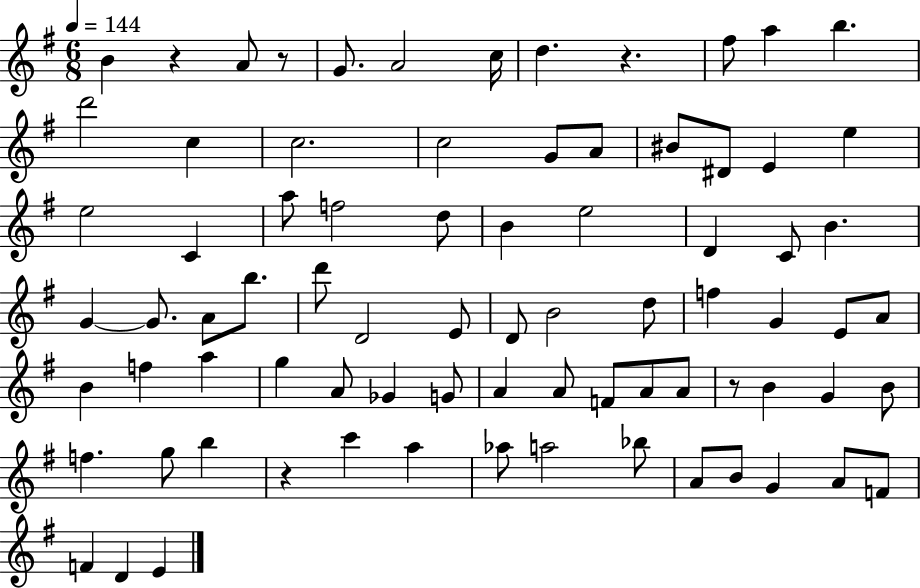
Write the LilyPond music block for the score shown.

{
  \clef treble
  \numericTimeSignature
  \time 6/8
  \key g \major
  \tempo 4 = 144
  b'4 r4 a'8 r8 | g'8. a'2 c''16 | d''4. r4. | fis''8 a''4 b''4. | \break d'''2 c''4 | c''2. | c''2 g'8 a'8 | bis'8 dis'8 e'4 e''4 | \break e''2 c'4 | a''8 f''2 d''8 | b'4 e''2 | d'4 c'8 b'4. | \break g'4~ g'8. a'8 b''8. | d'''8 d'2 e'8 | d'8 b'2 d''8 | f''4 g'4 e'8 a'8 | \break b'4 f''4 a''4 | g''4 a'8 ges'4 g'8 | a'4 a'8 f'8 a'8 a'8 | r8 b'4 g'4 b'8 | \break f''4. g''8 b''4 | r4 c'''4 a''4 | aes''8 a''2 bes''8 | a'8 b'8 g'4 a'8 f'8 | \break f'4 d'4 e'4 | \bar "|."
}